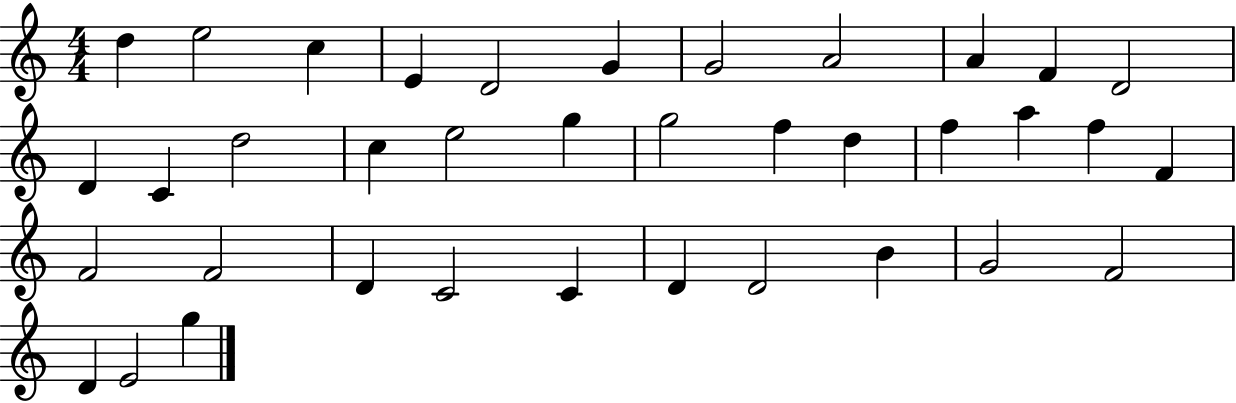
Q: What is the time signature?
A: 4/4